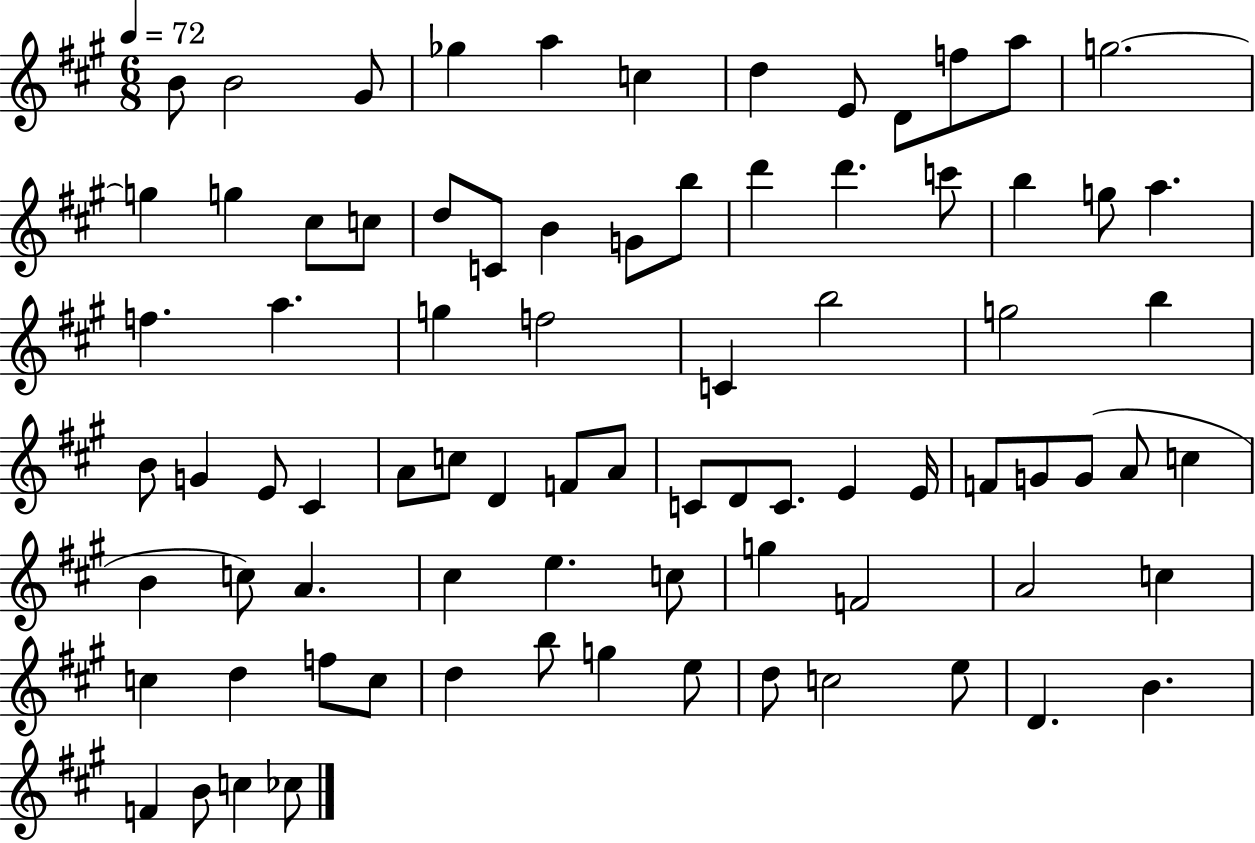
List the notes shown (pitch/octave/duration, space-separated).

B4/e B4/h G#4/e Gb5/q A5/q C5/q D5/q E4/e D4/e F5/e A5/e G5/h. G5/q G5/q C#5/e C5/e D5/e C4/e B4/q G4/e B5/e D6/q D6/q. C6/e B5/q G5/e A5/q. F5/q. A5/q. G5/q F5/h C4/q B5/h G5/h B5/q B4/e G4/q E4/e C#4/q A4/e C5/e D4/q F4/e A4/e C4/e D4/e C4/e. E4/q E4/s F4/e G4/e G4/e A4/e C5/q B4/q C5/e A4/q. C#5/q E5/q. C5/e G5/q F4/h A4/h C5/q C5/q D5/q F5/e C5/e D5/q B5/e G5/q E5/e D5/e C5/h E5/e D4/q. B4/q. F4/q B4/e C5/q Cb5/e